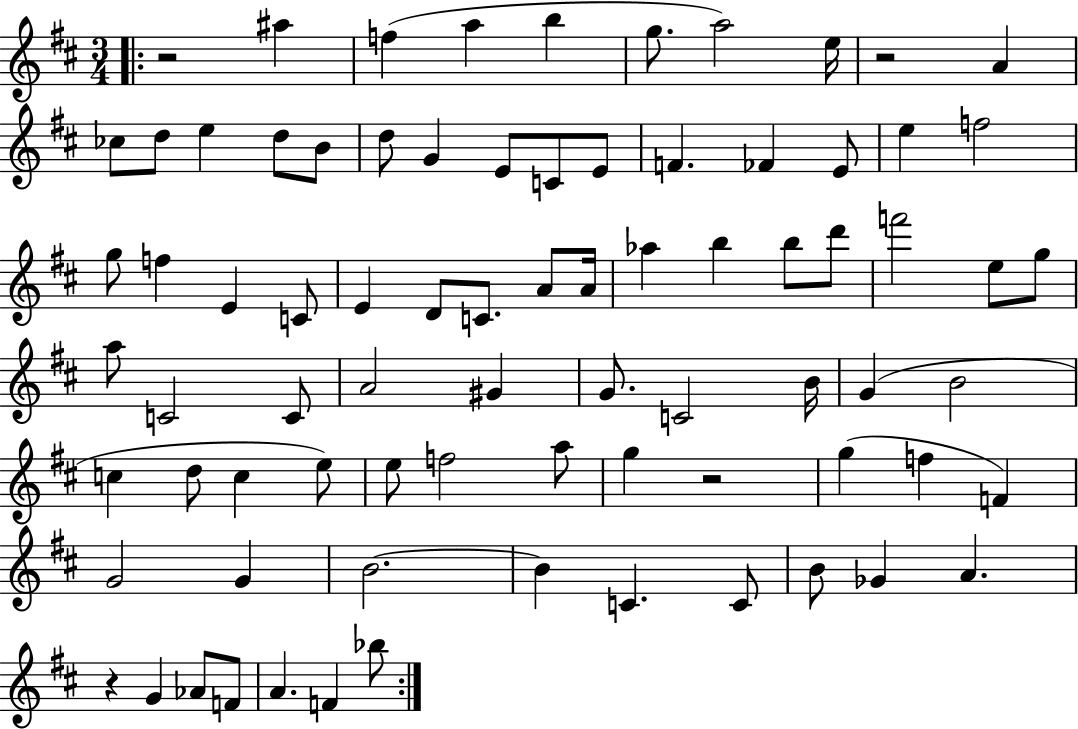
X:1
T:
M:3/4
L:1/8
K:D
|: z4 ^a2 | (=f2 a2 b2 | g3/2 a4) e/2 | z4 A2 |
_c d e2 d B | d G2 E =C E | =F3 _F2 E | e2 =f4 |
g =f2 E2 =C | E2 D =C3/2 A A/2 | _a2 b2 b d' | =f'4 e g |
a =C4 =C | A4 ^G2 | G3/2 =C4 B/2 | (G2 B4 |
=c2 d =c2 e) | e =f4 a | g2 z4 | (g2 =f2 =F2) |
G4 G2 | B6- | B2 =C3 =C | B _G2 A3 |
z2 G2 _A =F | A3 =F2 _b :|